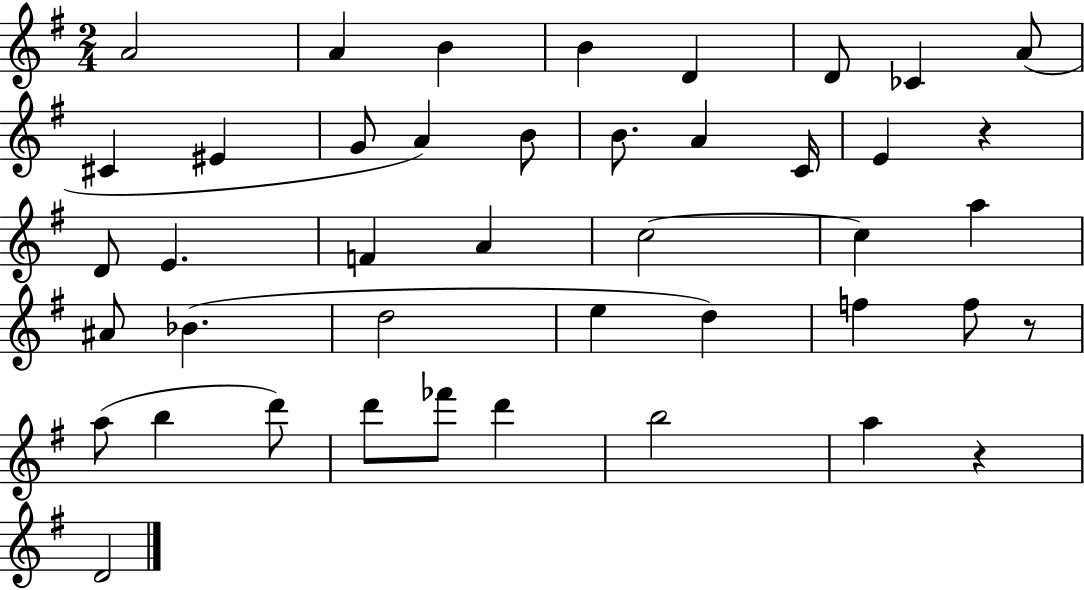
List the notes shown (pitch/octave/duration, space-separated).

A4/h A4/q B4/q B4/q D4/q D4/e Cb4/q A4/e C#4/q E#4/q G4/e A4/q B4/e B4/e. A4/q C4/s E4/q R/q D4/e E4/q. F4/q A4/q C5/h C5/q A5/q A#4/e Bb4/q. D5/h E5/q D5/q F5/q F5/e R/e A5/e B5/q D6/e D6/e Fb6/e D6/q B5/h A5/q R/q D4/h